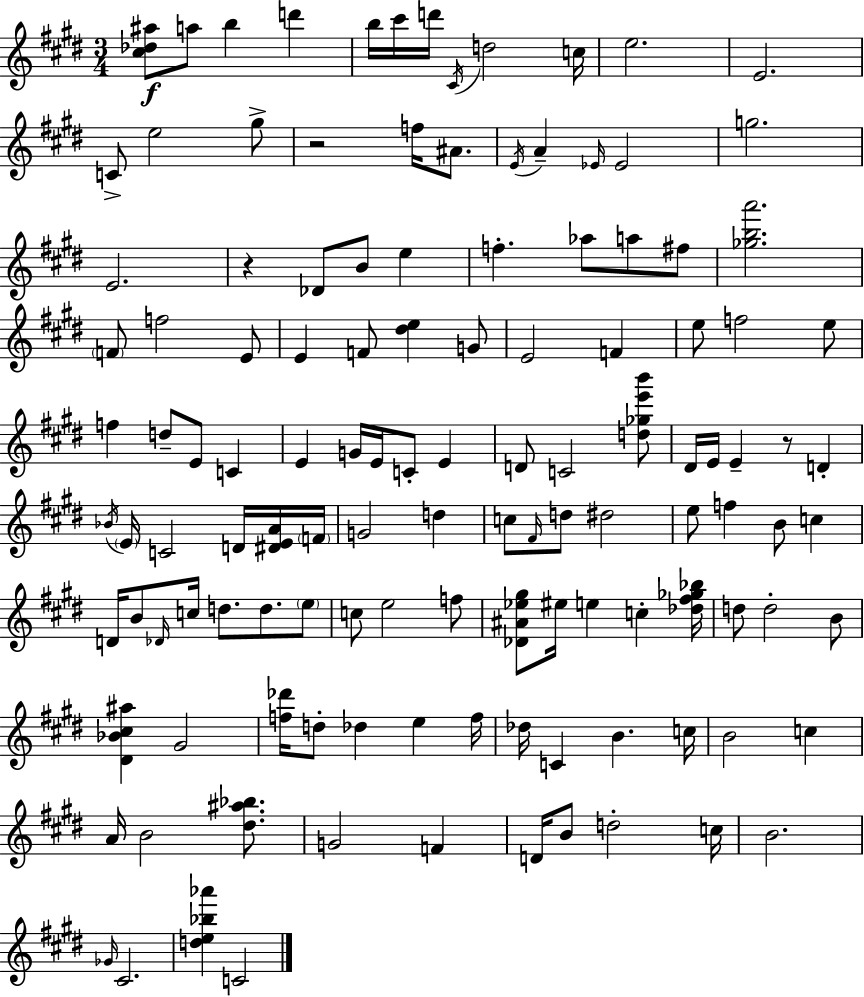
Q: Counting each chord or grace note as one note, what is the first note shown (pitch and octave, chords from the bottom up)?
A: [C#5,Db5,A#5]